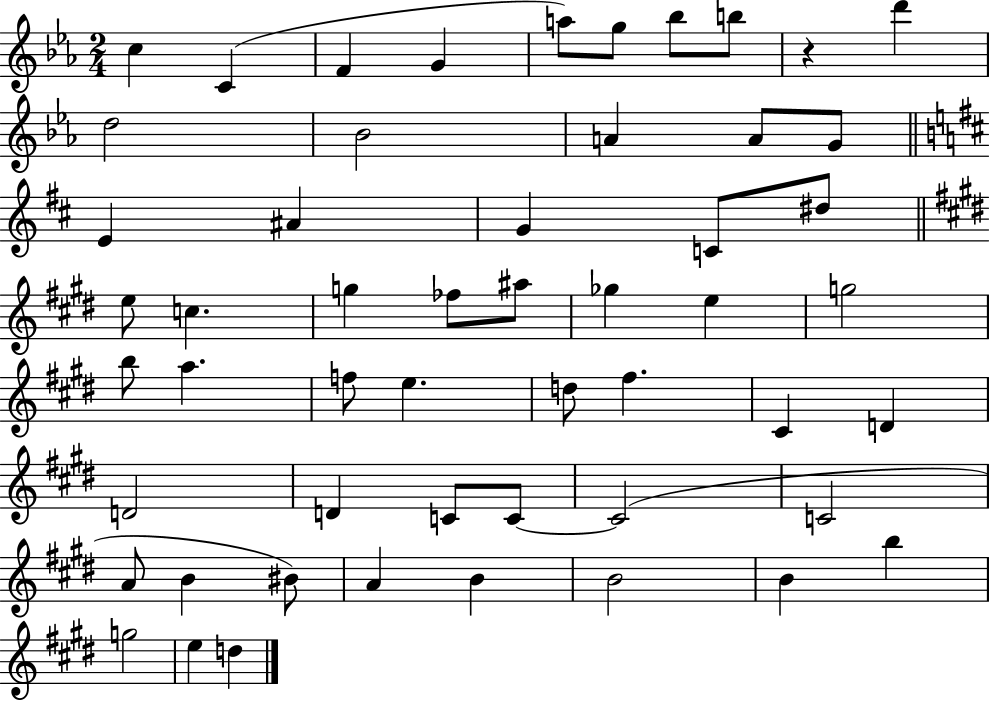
{
  \clef treble
  \numericTimeSignature
  \time 2/4
  \key ees \major
  c''4 c'4( | f'4 g'4 | a''8) g''8 bes''8 b''8 | r4 d'''4 | \break d''2 | bes'2 | a'4 a'8 g'8 | \bar "||" \break \key d \major e'4 ais'4 | g'4 c'8 dis''8 | \bar "||" \break \key e \major e''8 c''4. | g''4 fes''8 ais''8 | ges''4 e''4 | g''2 | \break b''8 a''4. | f''8 e''4. | d''8 fis''4. | cis'4 d'4 | \break d'2 | d'4 c'8 c'8~ | c'2( | c'2 | \break a'8 b'4 bis'8) | a'4 b'4 | b'2 | b'4 b''4 | \break g''2 | e''4 d''4 | \bar "|."
}